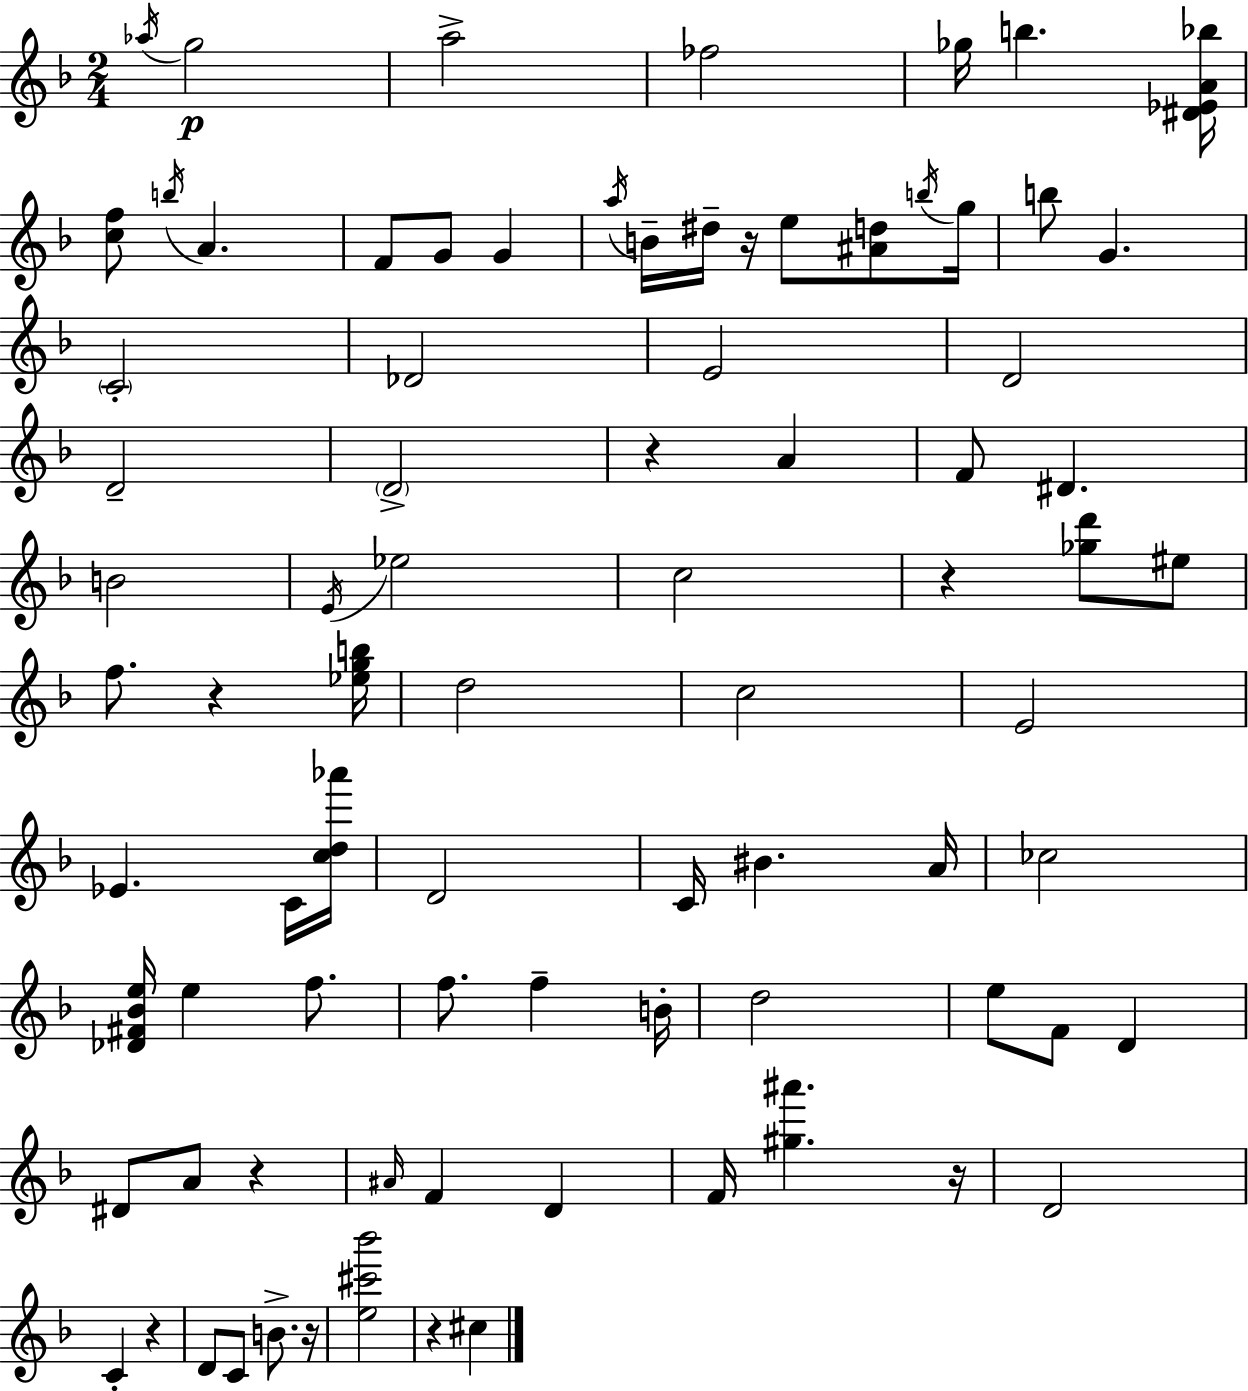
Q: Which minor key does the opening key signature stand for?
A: D minor